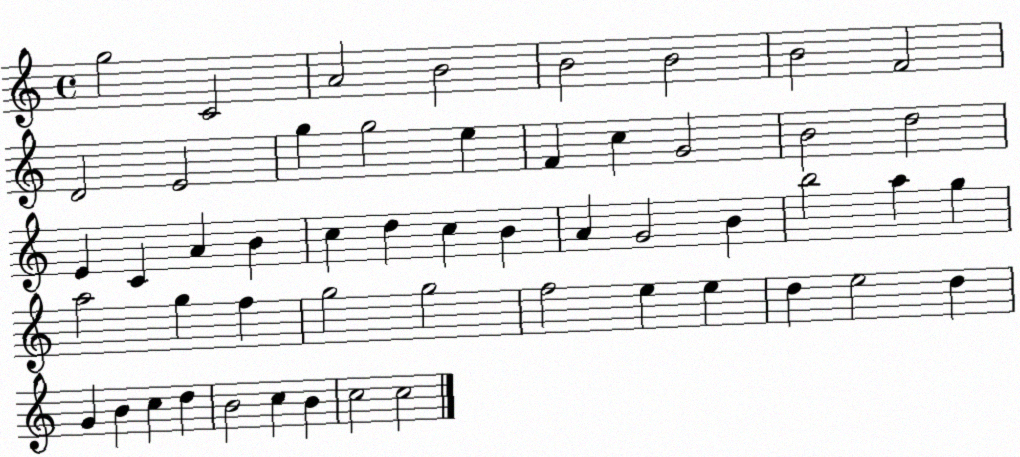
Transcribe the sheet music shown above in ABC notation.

X:1
T:
M:C
L:1/8
K:C
g4 C4 | A4 B4 | B4 B4 | B4 F4 |
D4 E4 | g2 g4 e2 | F2 c2 G4 | B4 d4 |
E2 C2 A2 B2 | c2 d2 c2 B2 | A2 G4 B2 | b4 a2 g2 |
a4 g2 f2 | g4 g4 | f4 e2 e2 | d2 e4 d2 |
G2 B2 c2 d2 | B4 c2 B2 | c4 c4 |]